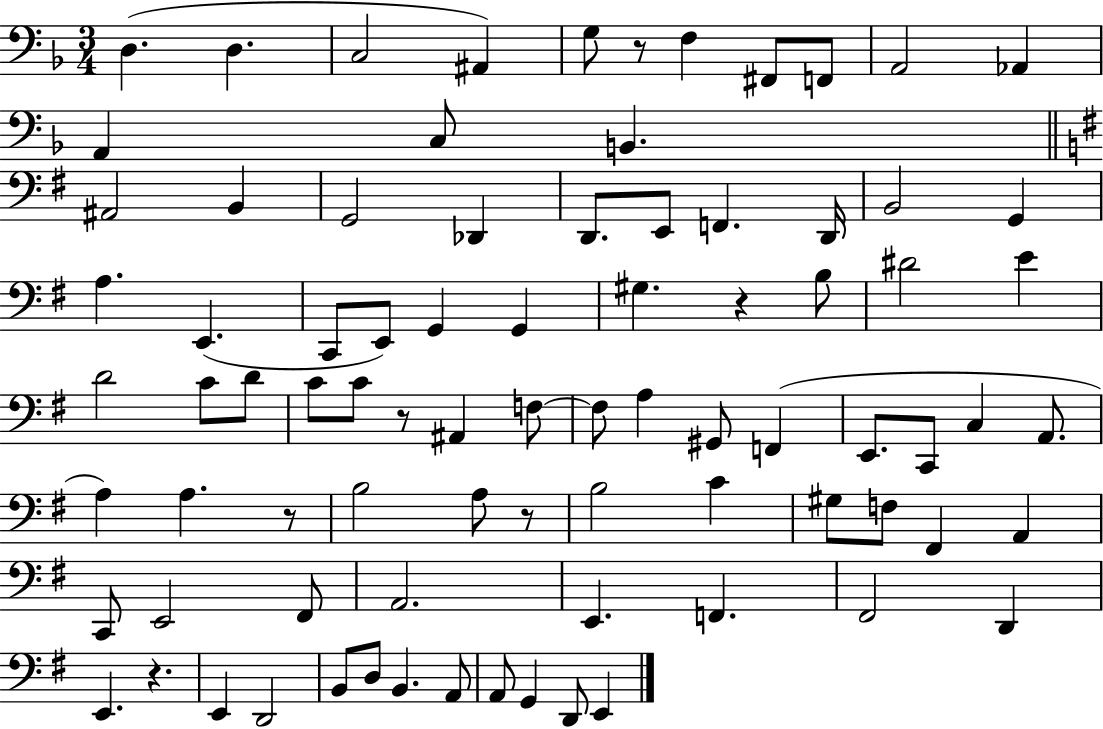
{
  \clef bass
  \numericTimeSignature
  \time 3/4
  \key f \major
  d4.( d4. | c2 ais,4) | g8 r8 f4 fis,8 f,8 | a,2 aes,4 | \break a,4 c8 b,4. | \bar "||" \break \key e \minor ais,2 b,4 | g,2 des,4 | d,8. e,8 f,4. d,16 | b,2 g,4 | \break a4. e,4.( | c,8 e,8) g,4 g,4 | gis4. r4 b8 | dis'2 e'4 | \break d'2 c'8 d'8 | c'8 c'8 r8 ais,4 f8~ | f8 a4 gis,8 f,4( | e,8. c,8 c4 a,8. | \break a4) a4. r8 | b2 a8 r8 | b2 c'4 | gis8 f8 fis,4 a,4 | \break c,8 e,2 fis,8 | a,2. | e,4. f,4. | fis,2 d,4 | \break e,4. r4. | e,4 d,2 | b,8 d8 b,4. a,8 | a,8 g,4 d,8 e,4 | \break \bar "|."
}